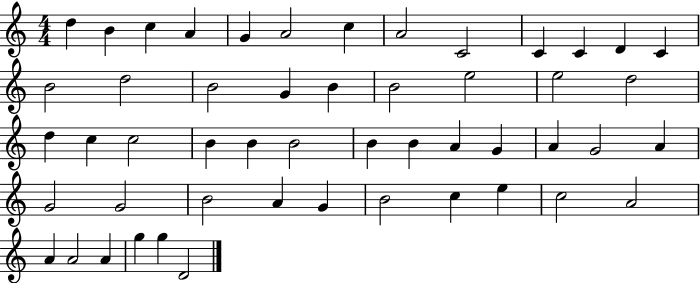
{
  \clef treble
  \numericTimeSignature
  \time 4/4
  \key c \major
  d''4 b'4 c''4 a'4 | g'4 a'2 c''4 | a'2 c'2 | c'4 c'4 d'4 c'4 | \break b'2 d''2 | b'2 g'4 b'4 | b'2 e''2 | e''2 d''2 | \break d''4 c''4 c''2 | b'4 b'4 b'2 | b'4 b'4 a'4 g'4 | a'4 g'2 a'4 | \break g'2 g'2 | b'2 a'4 g'4 | b'2 c''4 e''4 | c''2 a'2 | \break a'4 a'2 a'4 | g''4 g''4 d'2 | \bar "|."
}